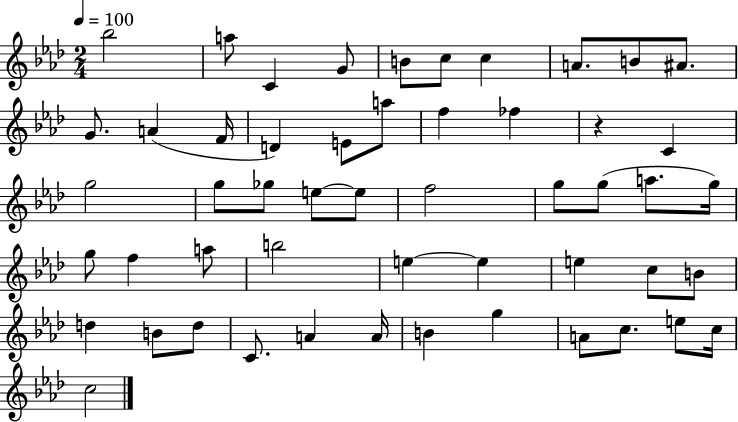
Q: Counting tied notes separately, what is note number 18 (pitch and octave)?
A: Fb5